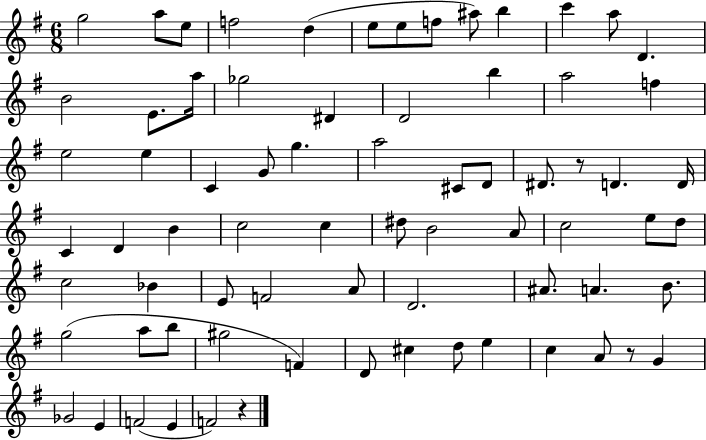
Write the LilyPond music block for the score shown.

{
  \clef treble
  \numericTimeSignature
  \time 6/8
  \key g \major
  g''2 a''8 e''8 | f''2 d''4( | e''8 e''8 f''8 ais''8) b''4 | c'''4 a''8 d'4. | \break b'2 e'8. a''16 | ges''2 dis'4 | d'2 b''4 | a''2 f''4 | \break e''2 e''4 | c'4 g'8 g''4. | a''2 cis'8 d'8 | dis'8. r8 d'4. d'16 | \break c'4 d'4 b'4 | c''2 c''4 | dis''8 b'2 a'8 | c''2 e''8 d''8 | \break c''2 bes'4 | e'8 f'2 a'8 | d'2. | ais'8. a'4. b'8. | \break g''2( a''8 b''8 | gis''2 f'4) | d'8 cis''4 d''8 e''4 | c''4 a'8 r8 g'4 | \break ges'2 e'4 | f'2( e'4 | f'2) r4 | \bar "|."
}